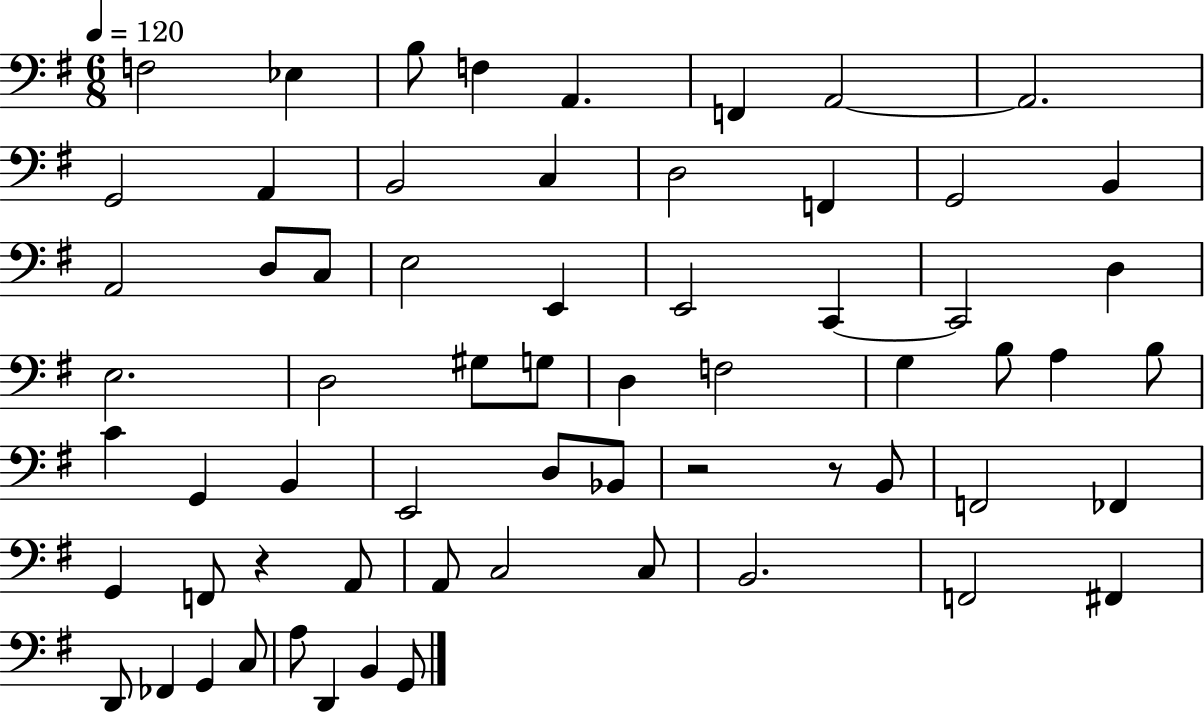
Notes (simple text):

F3/h Eb3/q B3/e F3/q A2/q. F2/q A2/h A2/h. G2/h A2/q B2/h C3/q D3/h F2/q G2/h B2/q A2/h D3/e C3/e E3/h E2/q E2/h C2/q C2/h D3/q E3/h. D3/h G#3/e G3/e D3/q F3/h G3/q B3/e A3/q B3/e C4/q G2/q B2/q E2/h D3/e Bb2/e R/h R/e B2/e F2/h Fb2/q G2/q F2/e R/q A2/e A2/e C3/h C3/e B2/h. F2/h F#2/q D2/e Fb2/q G2/q C3/e A3/e D2/q B2/q G2/e